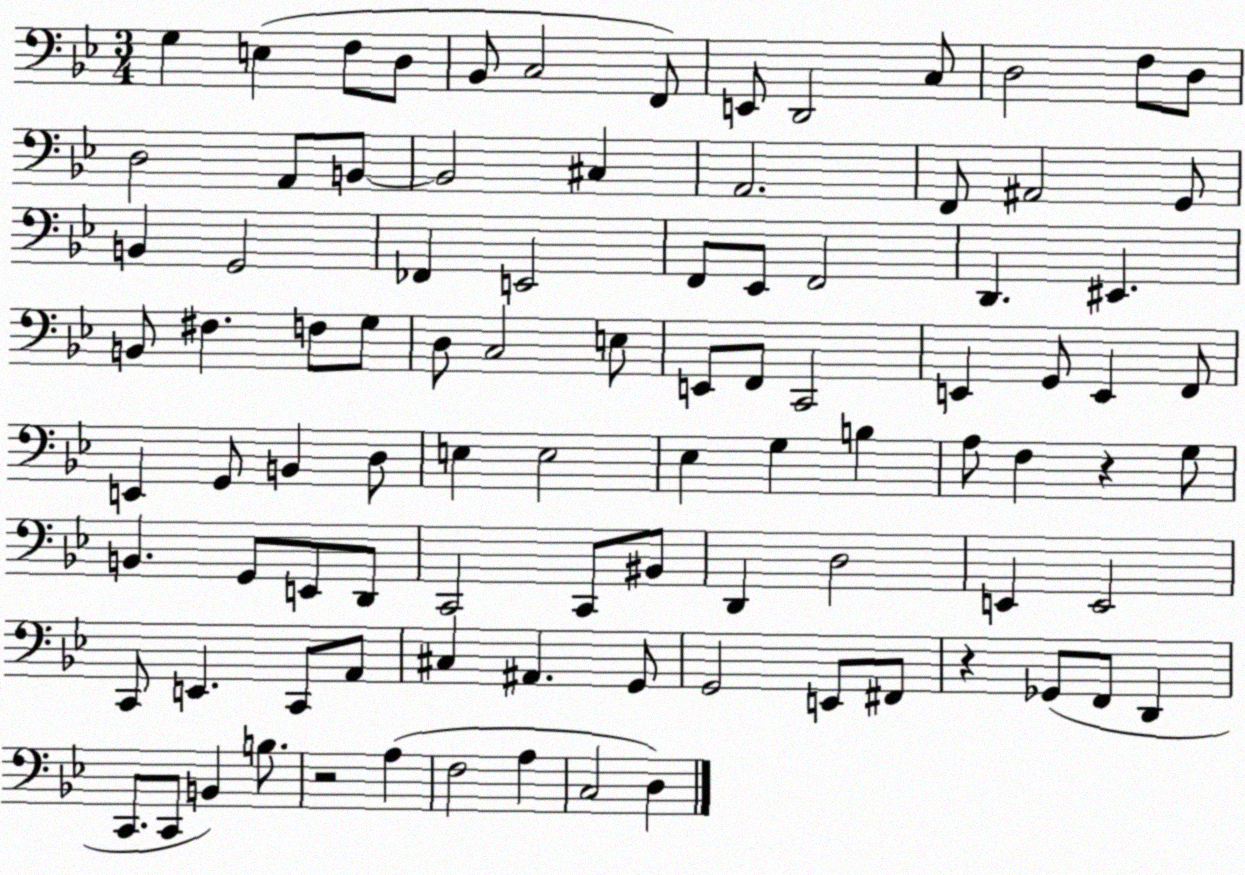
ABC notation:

X:1
T:
M:3/4
L:1/8
K:Bb clef=bass
G,2 (=E,2 F, D, | B,, C,4 F,,) | =E,, D,,4 C, | D,4 F, D, |
D,4 A,, =B,,- | =B,,4 ^C,2 | A,,6 | F,, ^A,,4 G,, |
=B,,2 G,,4 | _F,,2 =E,,4 | F,, E,, F,,4 | D,,3 ^E,,3 |
=B,, ^F,3 =F, G, | D, C,4 =E, | =E,, F,, C,,4 | =E,,2 G,, =E,,2 F,, |
=E,,2 G,, =B,,2 D, | =E,2 =E,4 | E,2 G,2 =B,2 | A, F,2 z2 G, |
=B,,3 G,, =E,, D,, | C,,4 C,, ^B,, | D,,2 D,4 | =E,,2 =E,,4 |
C,, =E,,3 C,, A,, | ^C,2 ^A,,3 G,, | G,,4 =E,, ^F,, | z2 (_G,, F,, D,,2 |
C,,3/2 C,, =B,,2) =B,3/2 | z4 (A,2 | F,4 A,2 | C,4 D,2) |]